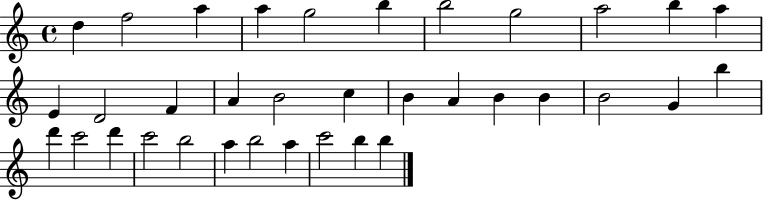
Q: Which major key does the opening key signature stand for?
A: C major